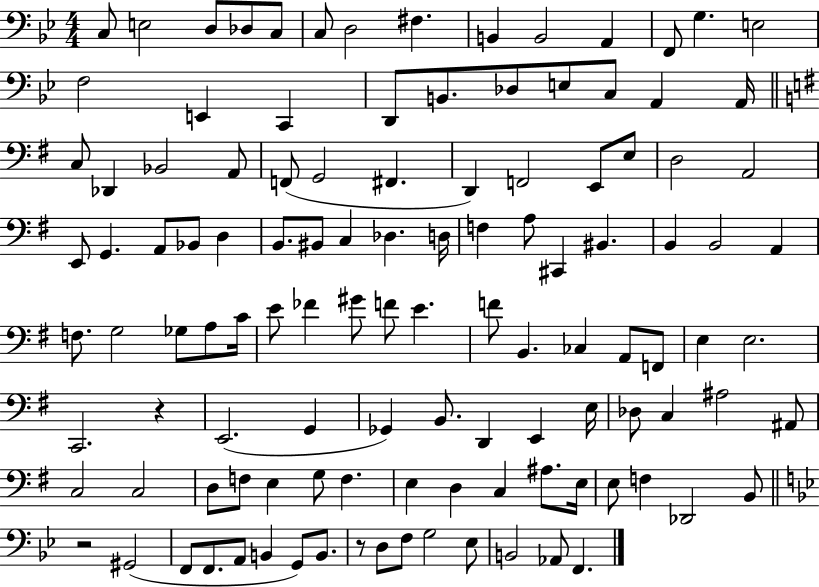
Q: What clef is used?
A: bass